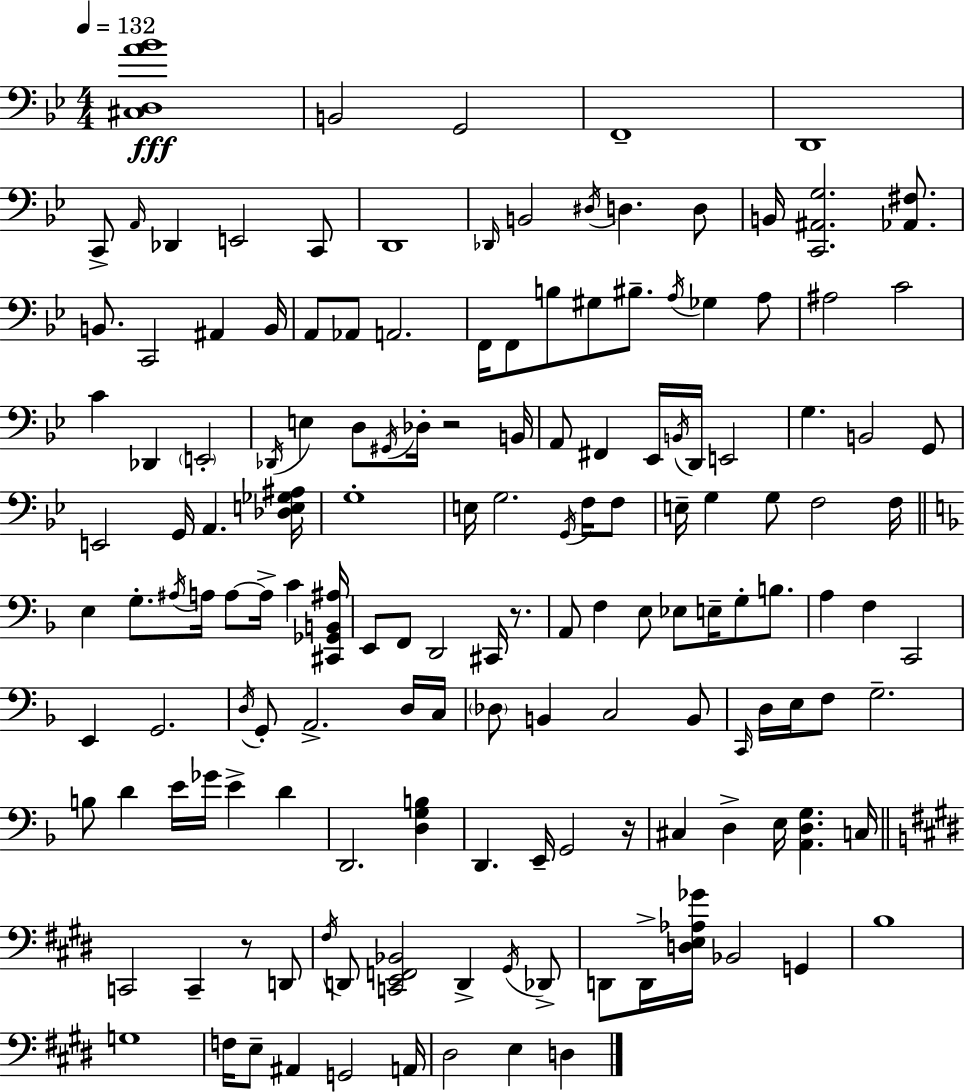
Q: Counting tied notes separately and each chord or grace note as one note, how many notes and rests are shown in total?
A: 151